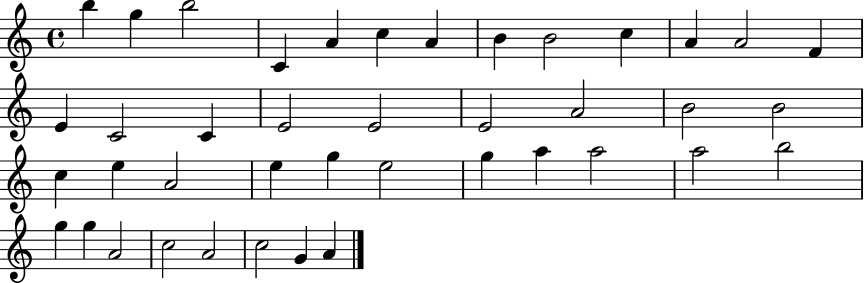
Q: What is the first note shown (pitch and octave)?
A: B5